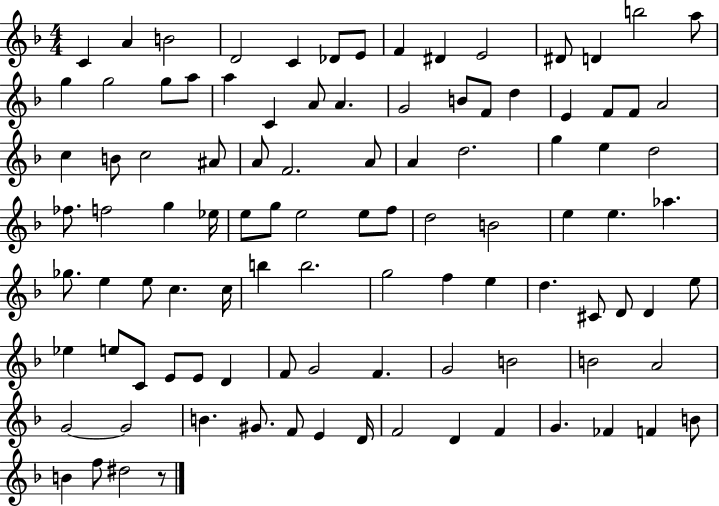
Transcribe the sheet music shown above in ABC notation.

X:1
T:
M:4/4
L:1/8
K:F
C2 A2 =B4 | D4 C2 _D E | F2 ^D2 E4 | ^D =D2 =b4 a |
g2 g4 g a | a2 C2 A A3 | G4 =B F d2 | E2 F F A4 |
c2 =B c4 ^A | A F6 A | A2 d6 | g2 e2 d4 |
_f3/2 =f4 g2 _e/2 | e g e4 e f | d4 =B4 | e2 e3 _a3 |
_g3/2 e2 e c3 c/2 | =b2 =b6 | g4 f2 e2 | d3 ^C D D2 e |
_e2 =e C =E =E D2 | F G4 F3 | G4 =B4 | =B4 A4 |
G4- G4 | =B3 ^G3/2 F E2 D/2 | F4 D2 F2 | G3 _F2 =F2 =B |
=B2 f ^d4 z |]